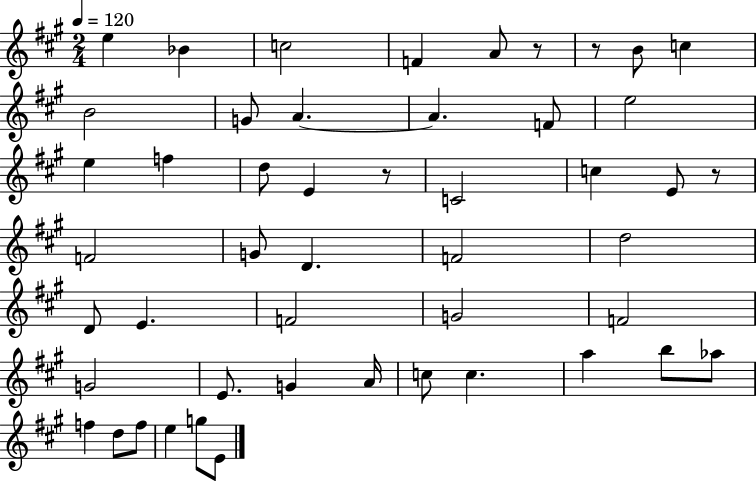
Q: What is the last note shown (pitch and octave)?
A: E4